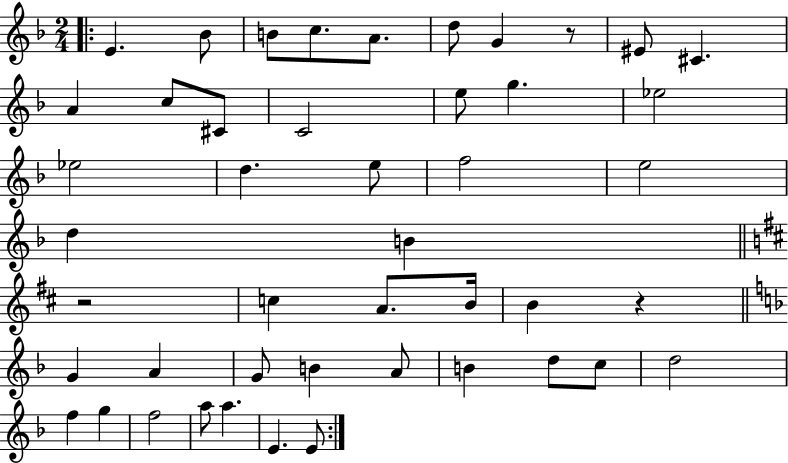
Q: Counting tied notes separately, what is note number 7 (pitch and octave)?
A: G4